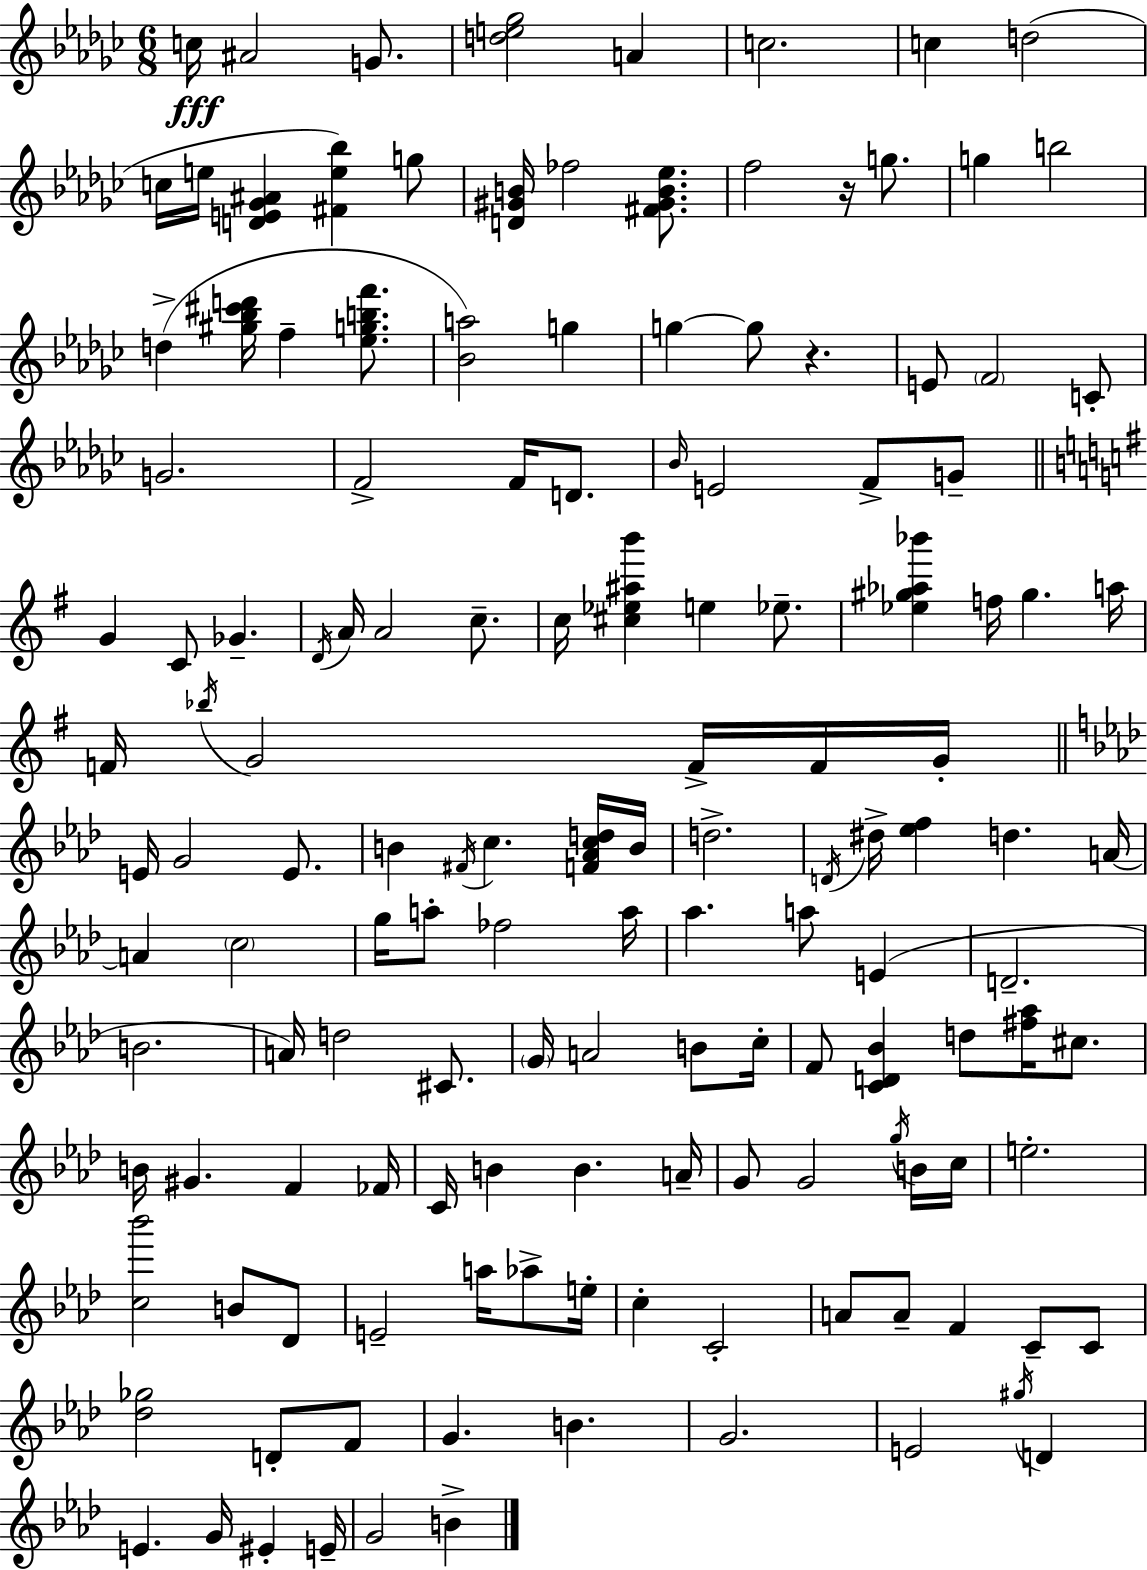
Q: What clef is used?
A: treble